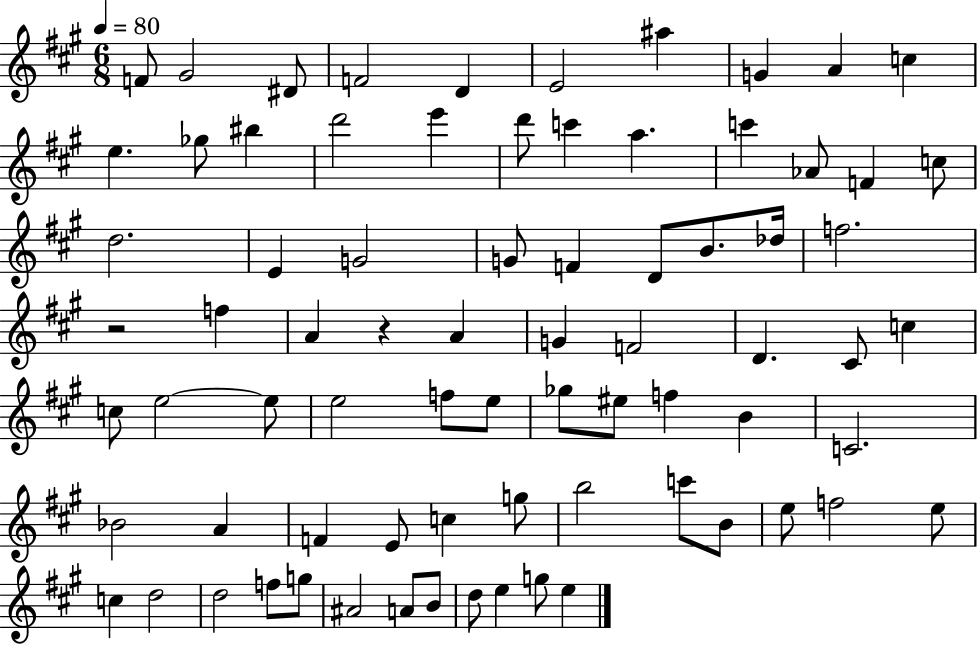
{
  \clef treble
  \numericTimeSignature
  \time 6/8
  \key a \major
  \tempo 4 = 80
  f'8 gis'2 dis'8 | f'2 d'4 | e'2 ais''4 | g'4 a'4 c''4 | \break e''4. ges''8 bis''4 | d'''2 e'''4 | d'''8 c'''4 a''4. | c'''4 aes'8 f'4 c''8 | \break d''2. | e'4 g'2 | g'8 f'4 d'8 b'8. des''16 | f''2. | \break r2 f''4 | a'4 r4 a'4 | g'4 f'2 | d'4. cis'8 c''4 | \break c''8 e''2~ e''8 | e''2 f''8 e''8 | ges''8 eis''8 f''4 b'4 | c'2. | \break bes'2 a'4 | f'4 e'8 c''4 g''8 | b''2 c'''8 b'8 | e''8 f''2 e''8 | \break c''4 d''2 | d''2 f''8 g''8 | ais'2 a'8 b'8 | d''8 e''4 g''8 e''4 | \break \bar "|."
}